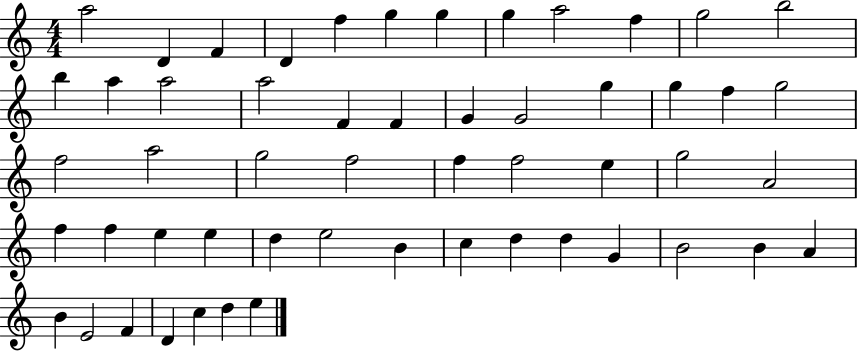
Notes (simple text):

A5/h D4/q F4/q D4/q F5/q G5/q G5/q G5/q A5/h F5/q G5/h B5/h B5/q A5/q A5/h A5/h F4/q F4/q G4/q G4/h G5/q G5/q F5/q G5/h F5/h A5/h G5/h F5/h F5/q F5/h E5/q G5/h A4/h F5/q F5/q E5/q E5/q D5/q E5/h B4/q C5/q D5/q D5/q G4/q B4/h B4/q A4/q B4/q E4/h F4/q D4/q C5/q D5/q E5/q